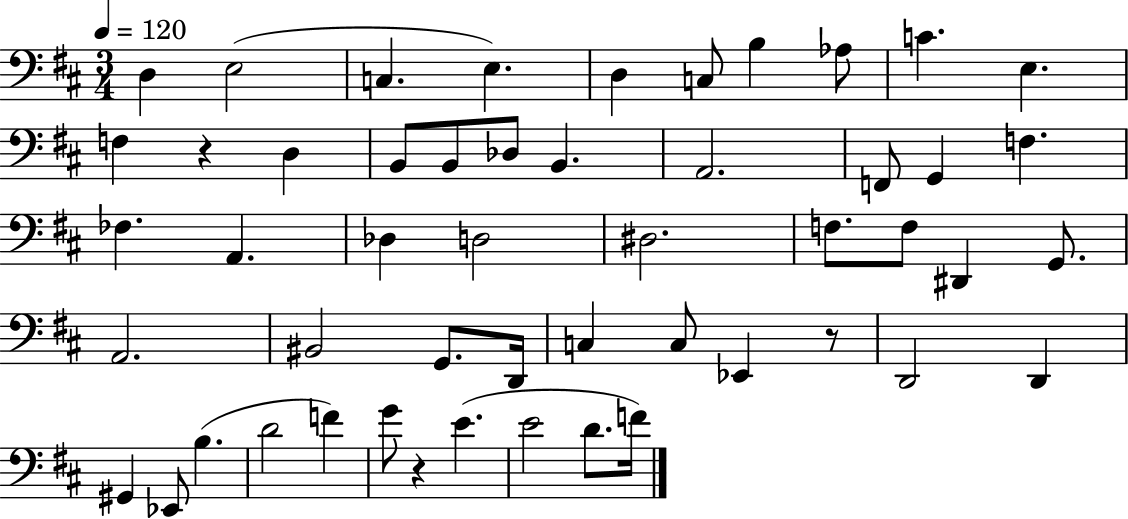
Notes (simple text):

D3/q E3/h C3/q. E3/q. D3/q C3/e B3/q Ab3/e C4/q. E3/q. F3/q R/q D3/q B2/e B2/e Db3/e B2/q. A2/h. F2/e G2/q F3/q. Fb3/q. A2/q. Db3/q D3/h D#3/h. F3/e. F3/e D#2/q G2/e. A2/h. B#2/h G2/e. D2/s C3/q C3/e Eb2/q R/e D2/h D2/q G#2/q Eb2/e B3/q. D4/h F4/q G4/e R/q E4/q. E4/h D4/e. F4/s